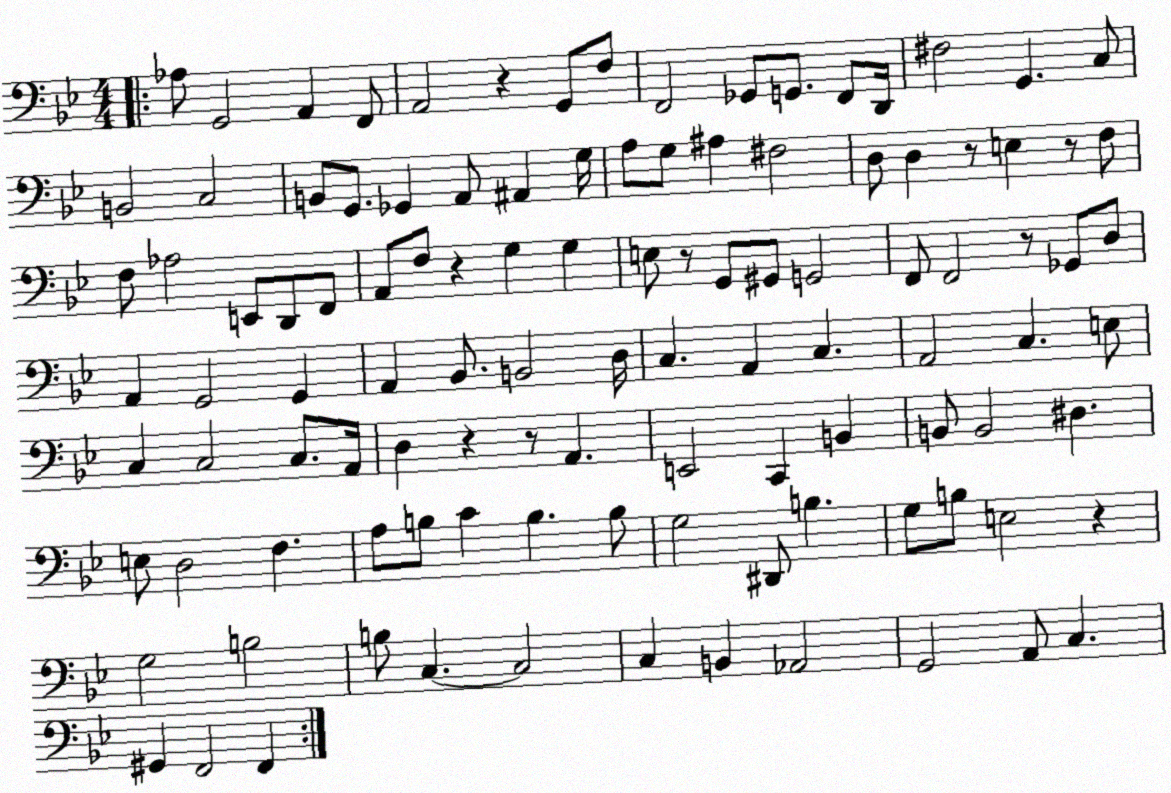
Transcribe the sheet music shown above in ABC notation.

X:1
T:
M:4/4
L:1/8
K:Bb clef=bass
|: _A, G,,4 =A,,2 F,, | A,,4 z2 G,, F, | F,,4 _G,, =G,,3/2 F,, D,,/2 | ^F,4 G,,3 C, |
=B,,4 C,4 | =B,, G,,3/2 _G,,2 A,, ^A,,2 =G,/2 | A, G, ^A,2 ^F,4 | D, D,2 z =E,2 z F, |
F, _A,4 =E,, D,, F,, | A,, F, z2 G,2 G,2 | =E, z G,, ^G,, =G,,4 | F,, F,,4 z _G,, D, |
A,,2 G,,4 G,,2 | A,,2 B,,3/2 =B,,4 D,/2 | C,3 A,,2 C,3 | A,,4 C,3 =E, |
C,2 C,4 C,3/2 A,,/2 | D,2 z2 z A,,3 | =E,,4 C,,2 =B,,2 | =B,, =B,,4 ^D,3 |
=E, D,4 F,3 | A, =B, C2 =B,3 =B, | G,4 ^D,, =B,3 | G, =B, =E,4 z2 |
G,4 =B,4 | =B, C,3- C,4 | C,2 =B,,2 _A,,4 | G,,4 A,, C,3 |
^G,,2 F,,4 F,,2 :|